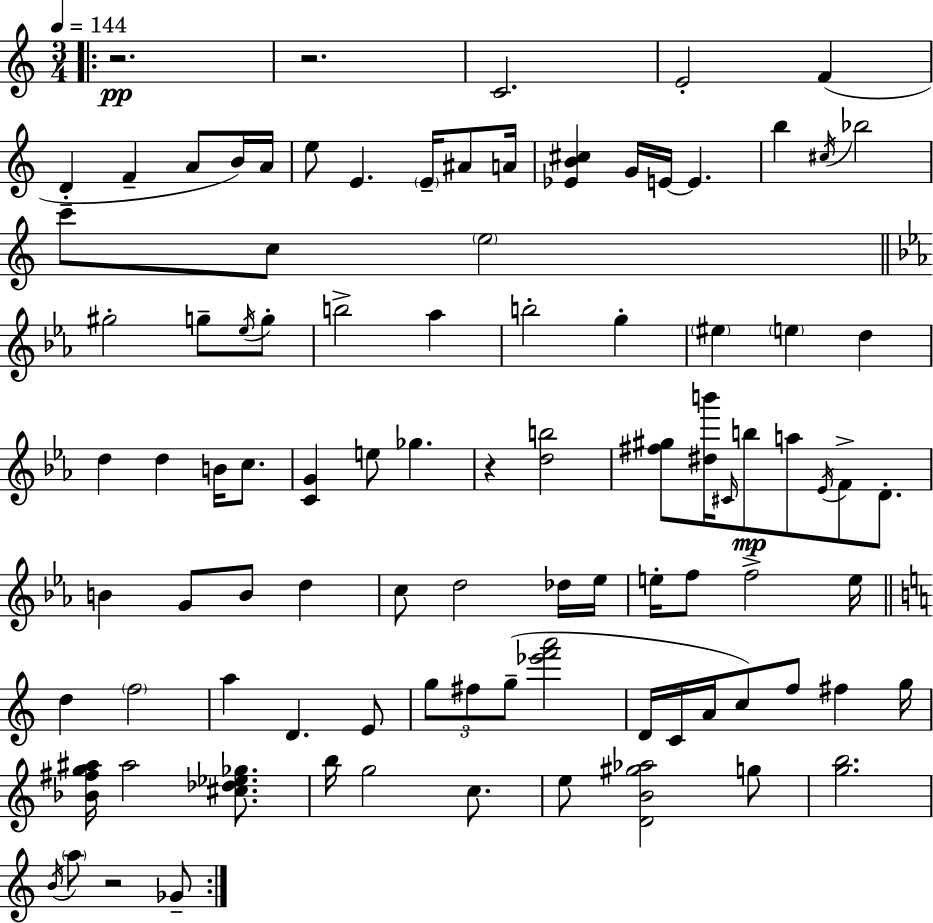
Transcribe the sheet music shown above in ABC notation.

X:1
T:
M:3/4
L:1/8
Q:1/4=144
K:Am
|: !pp!z6 | z6 | C6 | .E4 (F2 |
.D2 !tenuto!F2 A B/2) A/2 | e E3 !tenuto!E/2 ^A =A/2 | [_EB^c]2 G/2 =E/2- =E3 | b2 {/^c/2} _b4 |
!tenuto!c' c e4 ||
K:Eb
.^g4 !tenuto!=g {/e/2} .=g | !accent!=b4 a2 | .=b4 .g2 | ^e2 =e2 d2 |
d2 d2 =B/2 c3/2 | [CG]2 =e _g3 | z2 [d=b]4 | [^f^g] [^d=b']/2 {^C/2} !mp!=b =a {/E/2} !accent!=F .=D3/2 |
=B2 G =B d2 | c d4 _d/2 e/2 | .=e/2 f !accent!f4 =e/2 ||
K:C
d2 f4 | a2 D3 E | (3g ^f (!tenuto!g [_e'=f'a']4 | D/2 C/2 A/2 c) f ^f2 g/2 |
[_B^fg^a]/2 ^a4 [^c_d_e_g]3/2 | b/2 g4 c3/2 | e [DB^g_a]4 =g | [gb]6 |
{/B/2} a z4 !tenuto!_G :|